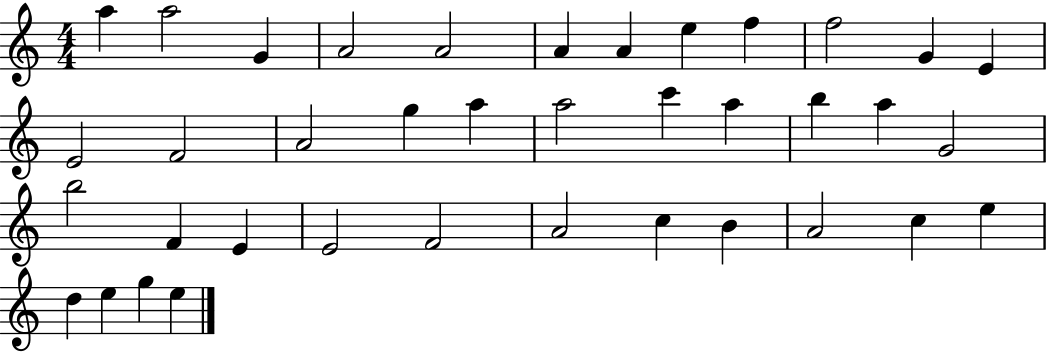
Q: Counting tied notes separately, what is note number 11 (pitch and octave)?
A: G4